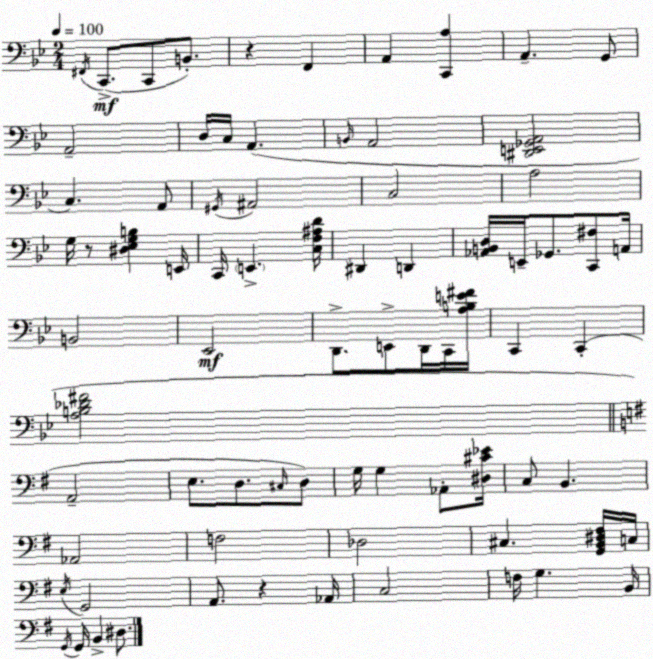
X:1
T:
M:2/4
L:1/8
Q:1/4=100
K:Gm clef=bass
{/^F,,/2} (!mf!!accent!C,,3/2 C,, .=B,,3/2) | z2 F,,2 | A,,2 [C,,A,]2 | !tenuto!A,,3 G,, |
!tenuto!A,,4 | D,/2 C,/2 (A,,3 | {=B,,/2} A,,4 | [^D,,=E,,_G,,A,,]4 |
C,3) A,, | {/^G,,/2} ^A,,4 | C,4 | A,4 |
G,/2 z [^D,E,G,=B,]2 =E,,/2 | C,,/2 !accent!=E,,3 [C,F,^A,D]/2 | ^D,,2 =D,,2 | [_A,,=B,,D,]/2 !tenuto!=E,,/2 _G,,3/2 [C,,^F,] =A,,/2 |
=B,,4 | !mf!E,,4 | !accent!D,,3/2 !accent!=E,, D,,/2 C,,/2 [A,=B,=E^F]/2 | C,,2 (.C,,2 |
[A,=B,_D^F]4 ||
K:G clef=bass
!tenuto!A,,4 | E,3/2 D,3/2 {^C,/2} D,) | G,/2 G,2 ._A,, [^D,^C_E]/2 | C, B,,3 |
_A,,4 | =F,4 | _D,4 | ^C,3 [G,,B,,^D,F,]/2 =C,/2 |
{/E,/2} G,,4 | A,,3/2 z2 _A,,/2 | C,4 | =F,/2 G,3 B,,/2 |
{/G,,/2} G,,/2 !accent!B,,2 ^D,3/2 |]